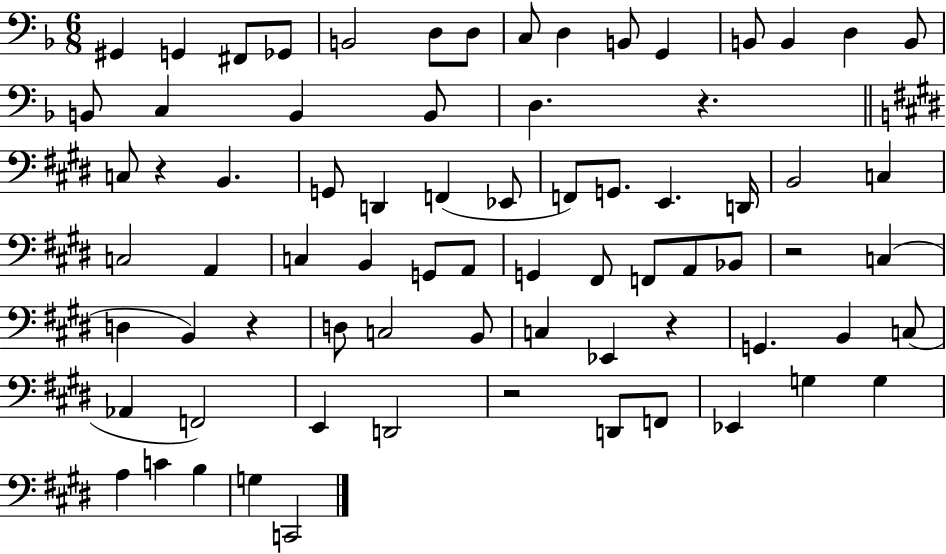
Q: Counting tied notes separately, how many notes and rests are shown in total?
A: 74